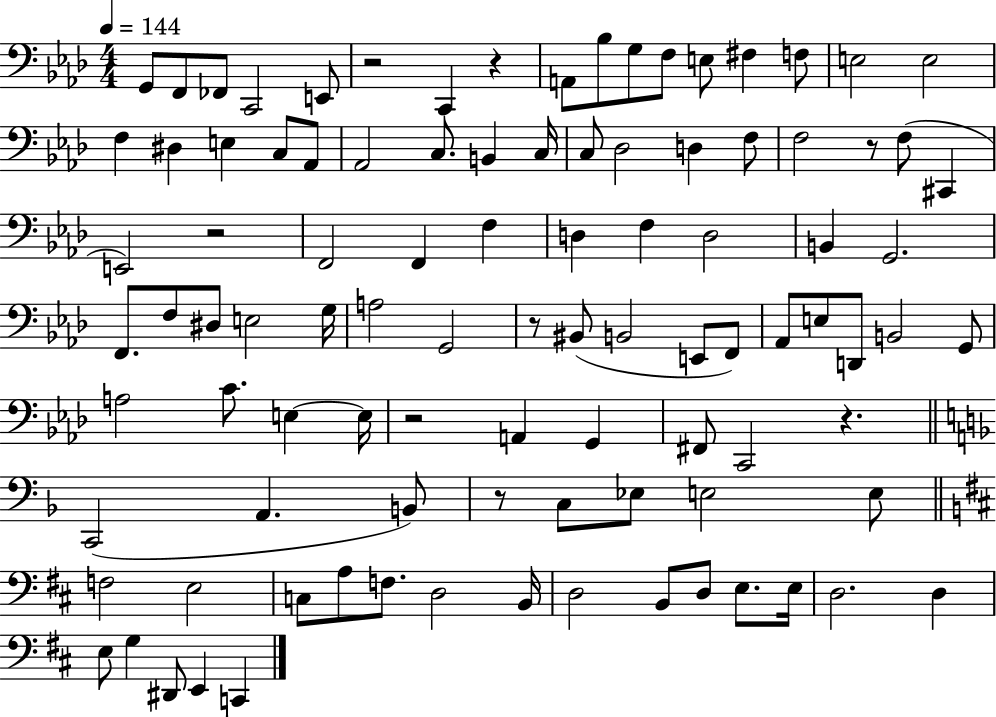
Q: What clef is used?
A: bass